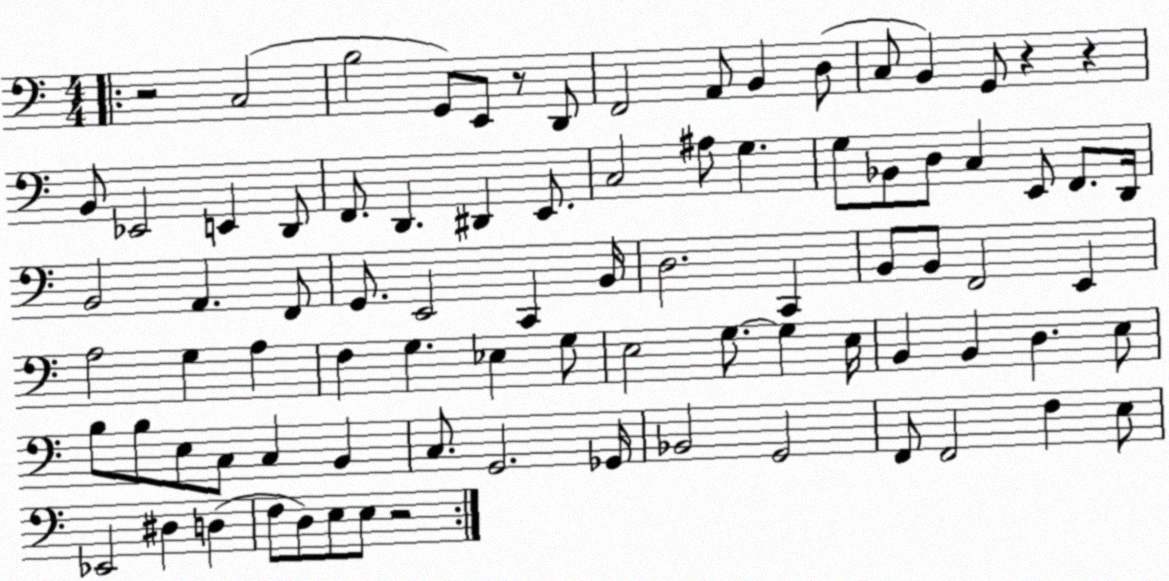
X:1
T:
M:4/4
L:1/8
K:C clef=bass
|: z4 (C,4 | B,4 G,,) E,, z D,, | F,,4 A,, B,,2 (D, | C, B,,2) G,, z2 z2 |
B,, _E,,4 =E,,2 D,, | F,,3/2 D,,3 ^D,,2 E,,3/2 | C,4 ^A, G,3 | G, _B,, D, C,2 E,, F,,3/2 D,,/2 |
B,,4 A,,3 F,, | G,,3/2 E,,4 C,,2 B,,/2 | D,6 C,,2 | B,, B,, F,,4 E,,2 |
A,4 G,2 A,2 | F,2 G,3 _E,2 G, | E,4 G,3/2- G,2 E,/2 | B,,2 B,,2 D,3 E, |
B, B, E, C, C,2 B,,2 | C,3/2 G,,6 _G,,/2 | _B,,4 G,,4 | F,, F,,4 F,2 E, |
_E,,4 ^D,2 (=D,2 | F, D,) E, E, z4 :|